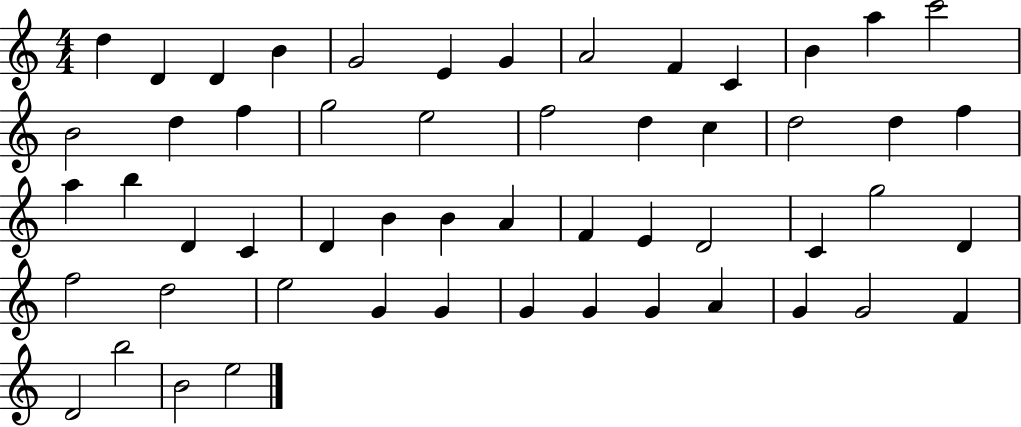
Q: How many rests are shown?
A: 0